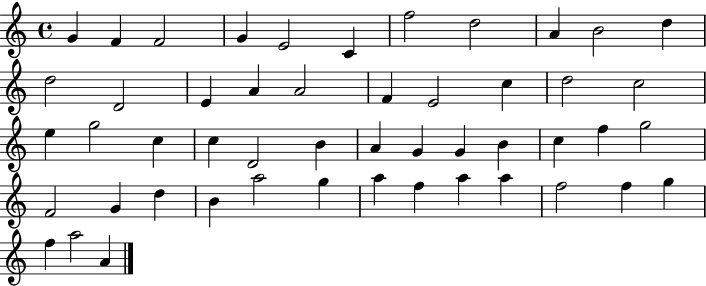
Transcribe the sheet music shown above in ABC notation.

X:1
T:
M:C
L:1/8
K:C
G2 F2 F4 | G2 E4 C2 | f4 d4 | A2 B4 d2 |
d4 D4 | E2 A2 A4 | F2 E4 c2 | d4 c4 |
e2 g4 c2 | c2 D4 B2 | A2 G2 G2 B2 | c2 f2 g4 |
F4 G2 d2 | B2 a4 g2 | a2 f2 a2 a2 | f4 f2 g2 |
f2 a4 A2 |]